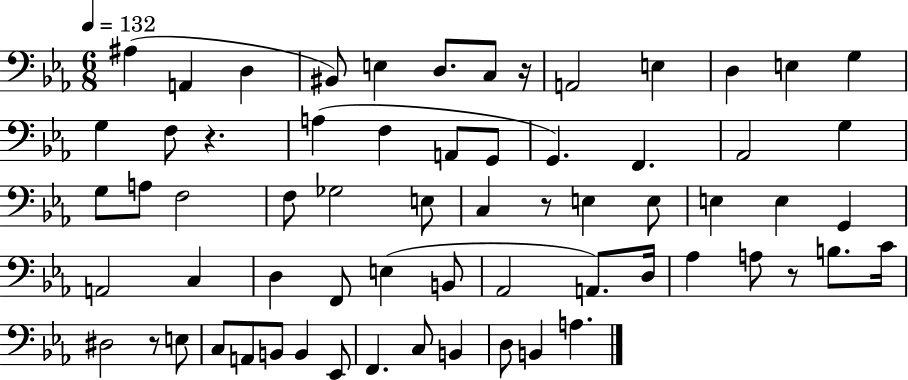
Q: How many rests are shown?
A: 5